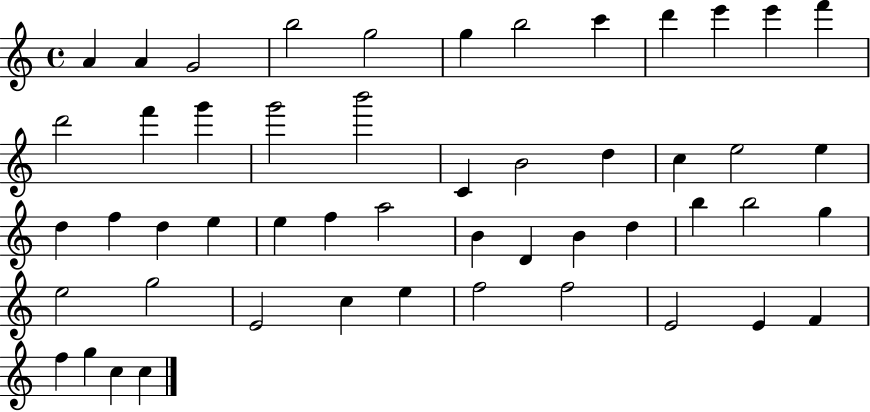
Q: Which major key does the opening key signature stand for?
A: C major